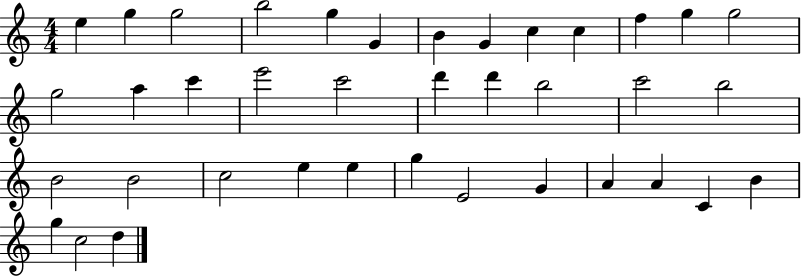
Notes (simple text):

E5/q G5/q G5/h B5/h G5/q G4/q B4/q G4/q C5/q C5/q F5/q G5/q G5/h G5/h A5/q C6/q E6/h C6/h D6/q D6/q B5/h C6/h B5/h B4/h B4/h C5/h E5/q E5/q G5/q E4/h G4/q A4/q A4/q C4/q B4/q G5/q C5/h D5/q